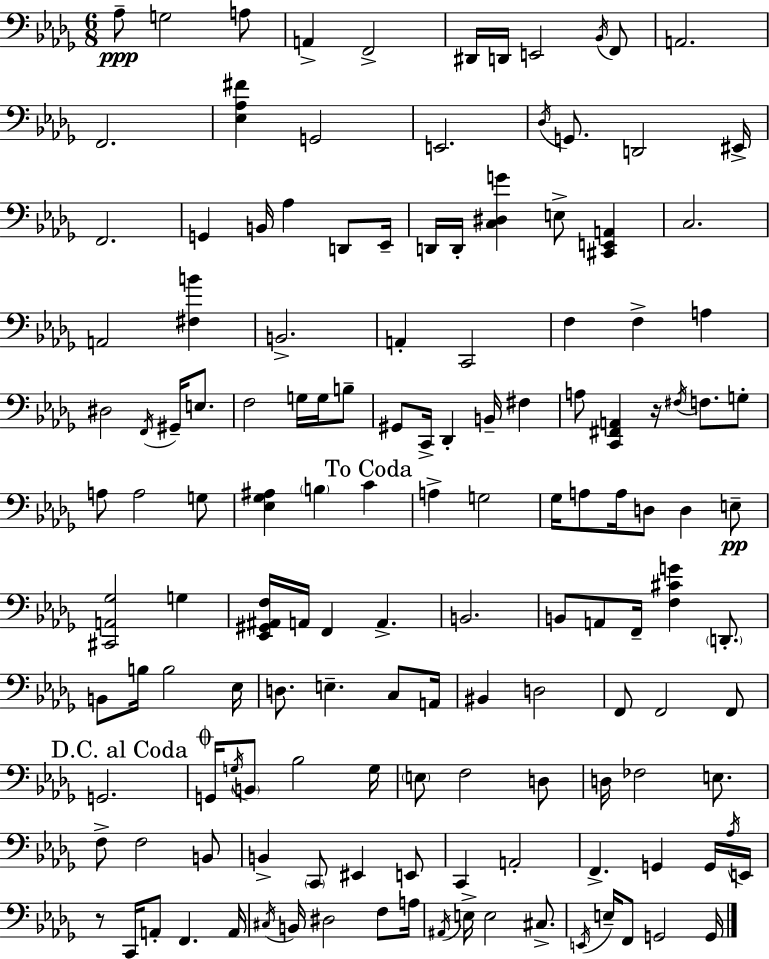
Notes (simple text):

Ab3/e G3/h A3/e A2/q F2/h D#2/s D2/s E2/h {Bb2/s} F2/e A2/h. F2/h. [Eb3,Ab3,F#4]/q G2/h E2/h. {Db3/s} G2/e. D2/h E#2/s F2/h. G2/q B2/s Ab3/q D2/e Eb2/s D2/s D2/s [C3,D#3,G4]/q E3/e [C#2,E2,A2]/q C3/h. A2/h [F#3,B4]/q B2/h. A2/q C2/h F3/q F3/q A3/q D#3/h {F2/s} G#2/s E3/e. F3/h G3/s G3/s B3/e G#2/e C2/s Db2/q B2/s F#3/q A3/e [C2,F#2,A2]/q R/s {F#3/s} F3/e. G3/e A3/e A3/h G3/e [Eb3,Gb3,A#3]/q B3/q C4/q A3/q G3/h Gb3/s A3/e A3/s D3/e D3/q E3/e [C#2,A2,Gb3]/h G3/q [Eb2,G#2,A#2,F3]/s A2/s F2/q A2/q. B2/h. B2/e A2/e F2/s [F3,C#4,G4]/q D2/e. B2/e B3/s B3/h Eb3/s D3/e. E3/q. C3/e A2/s B#2/q D3/h F2/e F2/h F2/e G2/h. G2/s {G3/s} B2/e Bb3/h G3/s E3/e F3/h D3/e D3/s Fb3/h E3/e. F3/e F3/h B2/e B2/q C2/e E#2/q E2/e C2/q A2/h F2/q. G2/q G2/s {Ab3/s} E2/s R/e C2/s A2/e F2/q. A2/s {C#3/s} B2/s D#3/h F3/e A3/s {A#2/s} E3/s E3/h C#3/e. {E2/s} E3/s F2/e G2/h G2/s